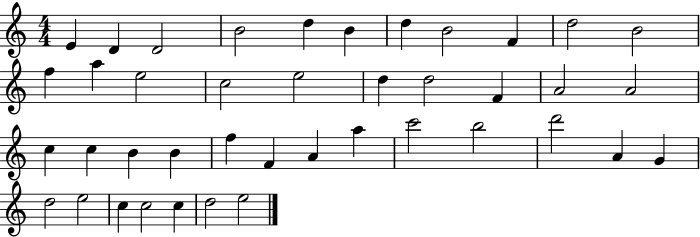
{
  \clef treble
  \numericTimeSignature
  \time 4/4
  \key c \major
  e'4 d'4 d'2 | b'2 d''4 b'4 | d''4 b'2 f'4 | d''2 b'2 | \break f''4 a''4 e''2 | c''2 e''2 | d''4 d''2 f'4 | a'2 a'2 | \break c''4 c''4 b'4 b'4 | f''4 f'4 a'4 a''4 | c'''2 b''2 | d'''2 a'4 g'4 | \break d''2 e''2 | c''4 c''2 c''4 | d''2 e''2 | \bar "|."
}